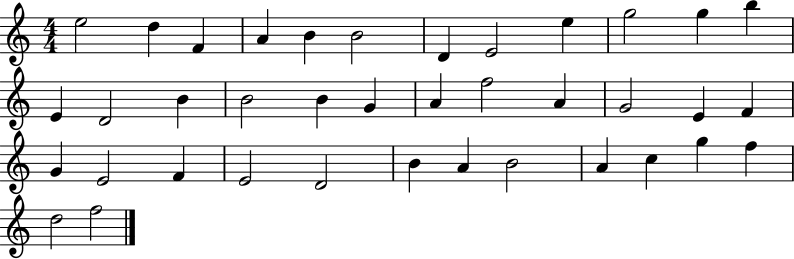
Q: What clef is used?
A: treble